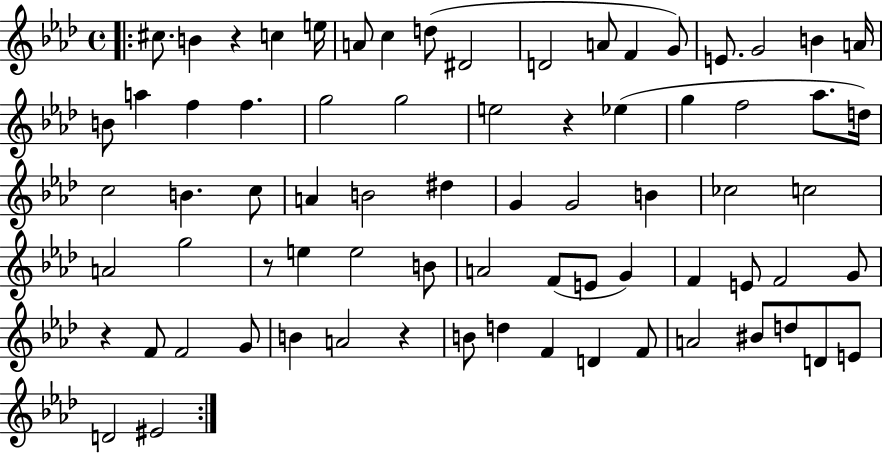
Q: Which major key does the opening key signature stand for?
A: Ab major